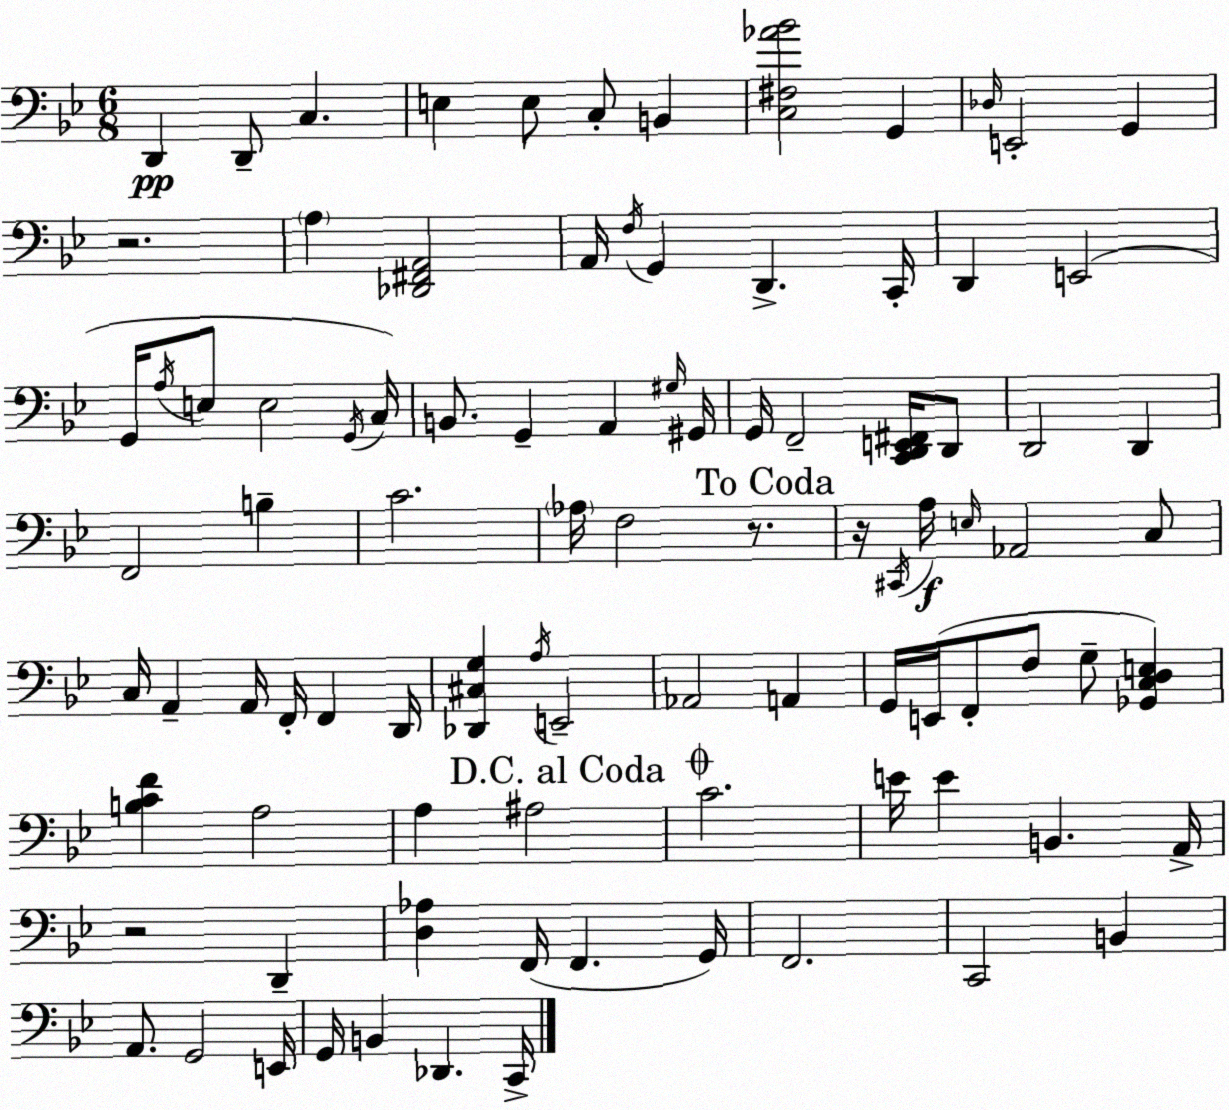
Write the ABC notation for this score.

X:1
T:
M:6/8
L:1/8
K:Gm clef=bass
!pp!D,,2 !tenuto!D,, C,3 | =E,2 =E, .C, =B,,2 | [C,^F,_AB]4 G,,2 | {_D,/2} .=E,,4 G,,2 |
z6 | A,2 [_D,,^F,,A,,]4 | A,,/2 {/F,/2} G,,2 !accent!D,,3 .C,,/2 | D,,2 (=E,,4 |
G,,/2 {/A,/2} =E, =E,4 {/G,,/2} C,/2) | =B,,3/2 !tenuto!G,,2 A,,2 {^G,/2} ^G,,/2 | G,,/2 !tenuto!F,,4 [C,,D,,=E,,^F,,]/2 D,, | D,,4 D,,2 |
F,,4 !tenuto!=B,2 | C6 | _A,/2 F,4 z3/2 "^To Coda"| z/2 {/^C,,/2} !f!A,/2 {=E,/2} _A,,4 =C, |
C,/2 !tenuto!A,,2 A,,/2 .F,,/2 F,,2 D,,/2 | [_D,,^C,G,]2 {/A,/2} !tenuto!=E,,4 | _A,,4 =A,,2 | G,,/2 (=E,,/2 .F,, F, !tenuto!G, [_G,,C,D,=E,]2) |
[=B,CF]2 A,4 | A,2 ^A,4 "^D.C. al Coda"| !coda!C6 | =E/2 =E2 =B,,3 !accent!A,,/2 |
z4 !tenuto!D,,2 | [D,_A,]2 (F,,/2 F,,3 G,,/2) | F,,6 | C,,4 =B,,2 |
A,,3/2 G,,4 =E,,/2 | G,,/2 =B,,2 _D,,3 !accent!C,,/2 |]